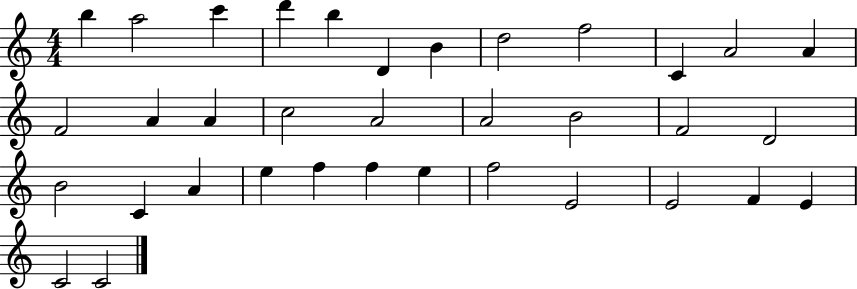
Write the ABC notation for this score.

X:1
T:
M:4/4
L:1/8
K:C
b2 a4 c'2 | d'2 b2 D2 B2 | d4 f4 | C2 A4 A2 |
F4 A2 A2 | c4 A4 | A4 B4 | F4 D4 |
B4 C2 A2 | e2 f2 f2 e2 | f4 E4 | E4 F2 E2 |
C4 C4 |]